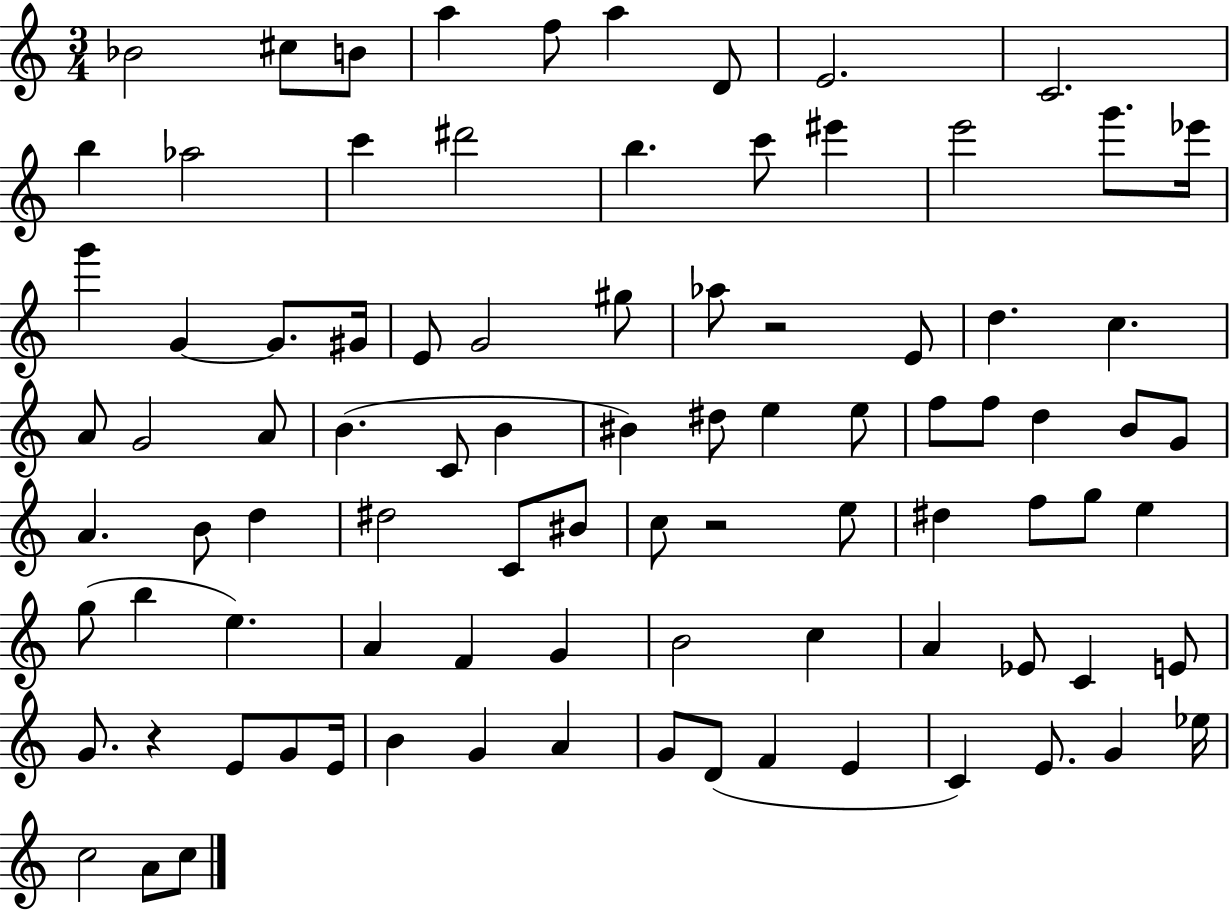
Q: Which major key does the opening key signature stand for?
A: C major